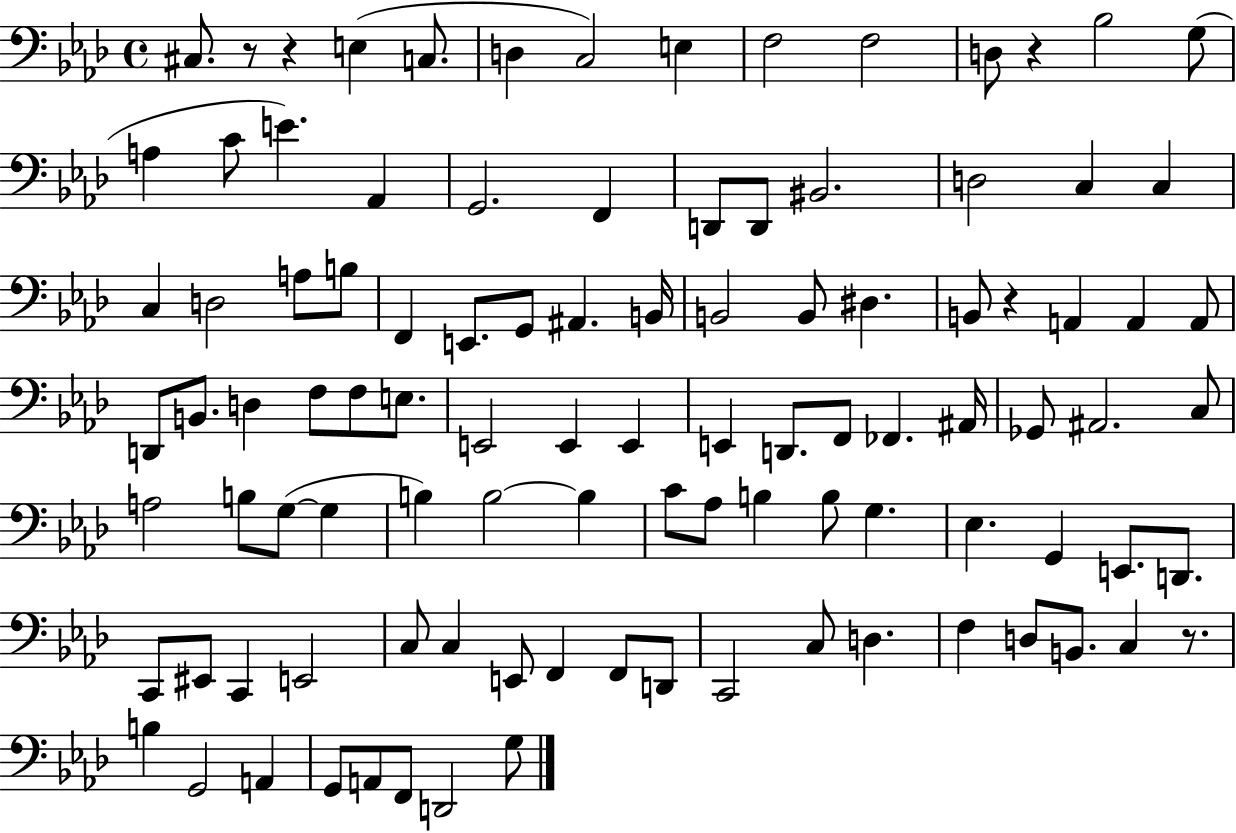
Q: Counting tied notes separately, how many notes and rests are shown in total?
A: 102